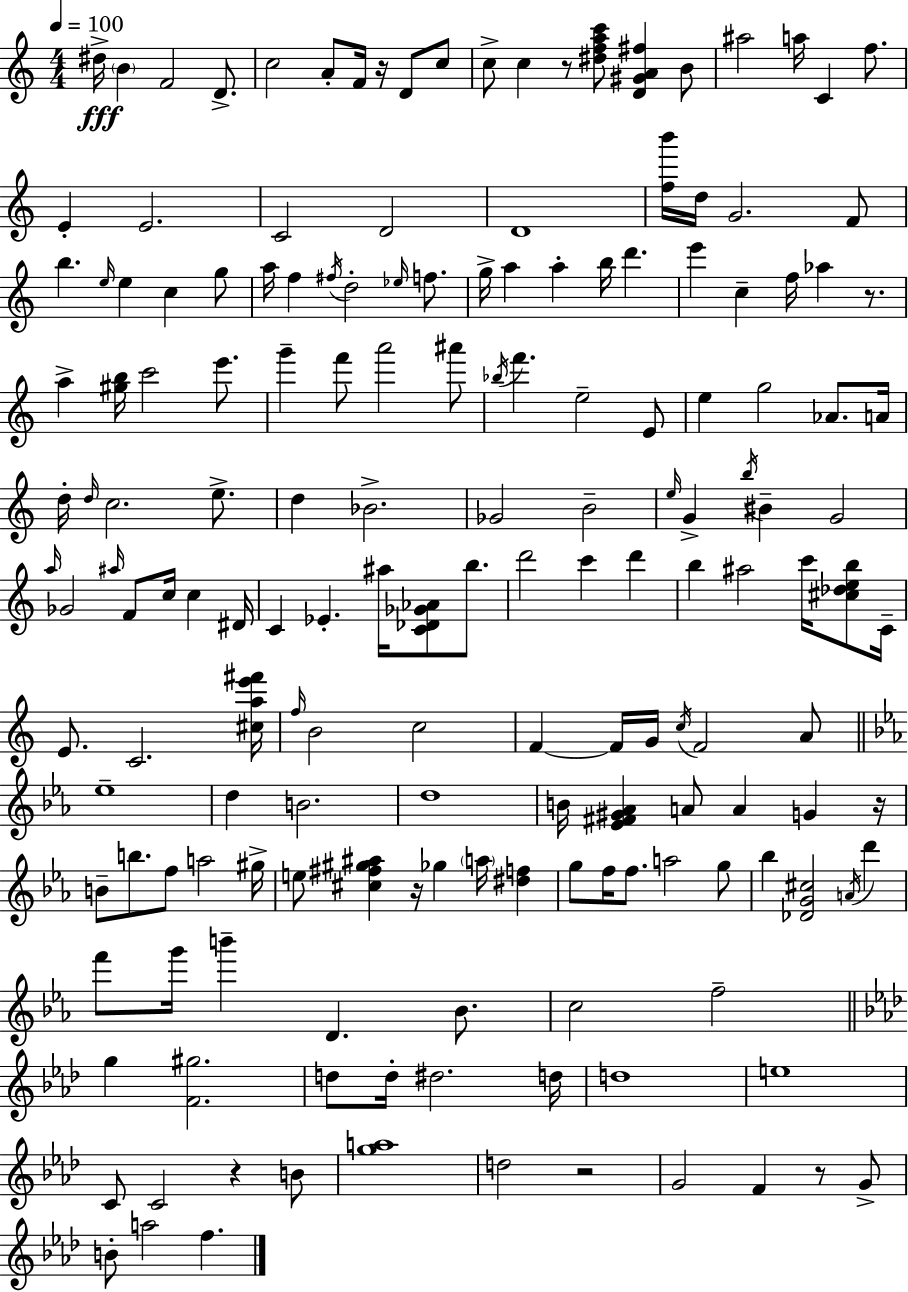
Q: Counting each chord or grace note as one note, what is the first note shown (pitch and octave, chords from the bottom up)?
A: D#5